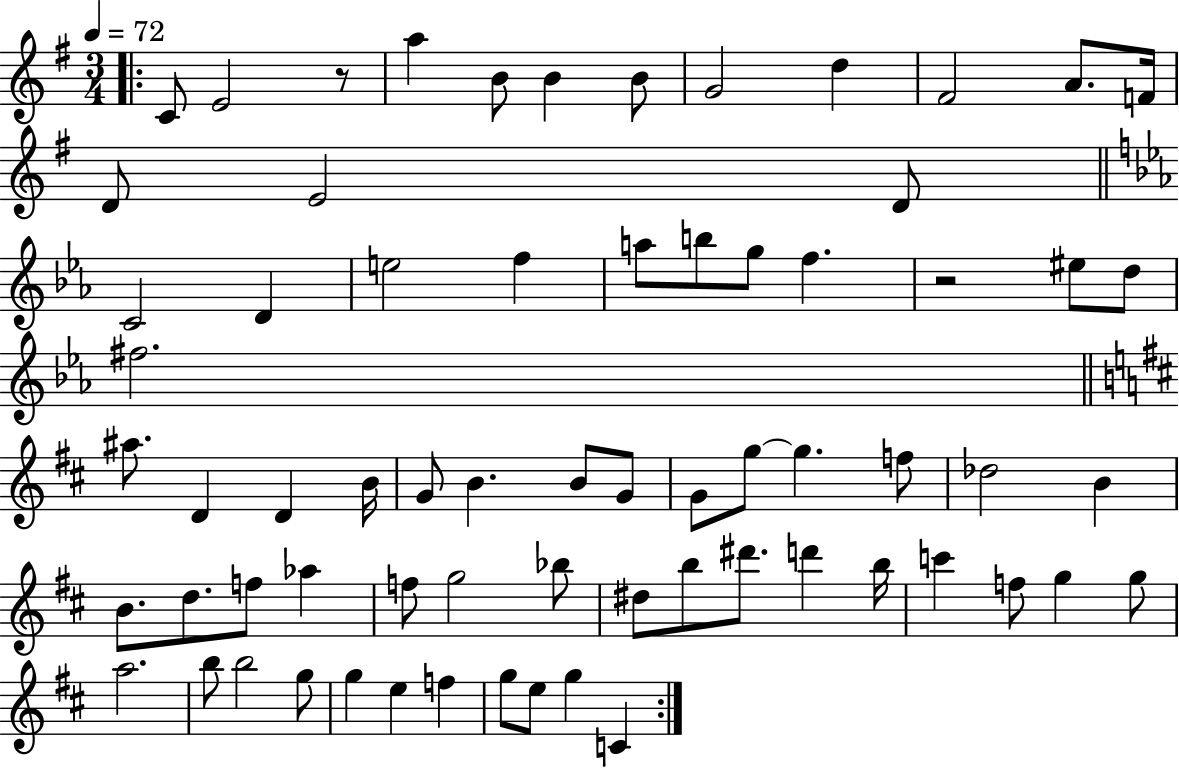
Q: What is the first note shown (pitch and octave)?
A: C4